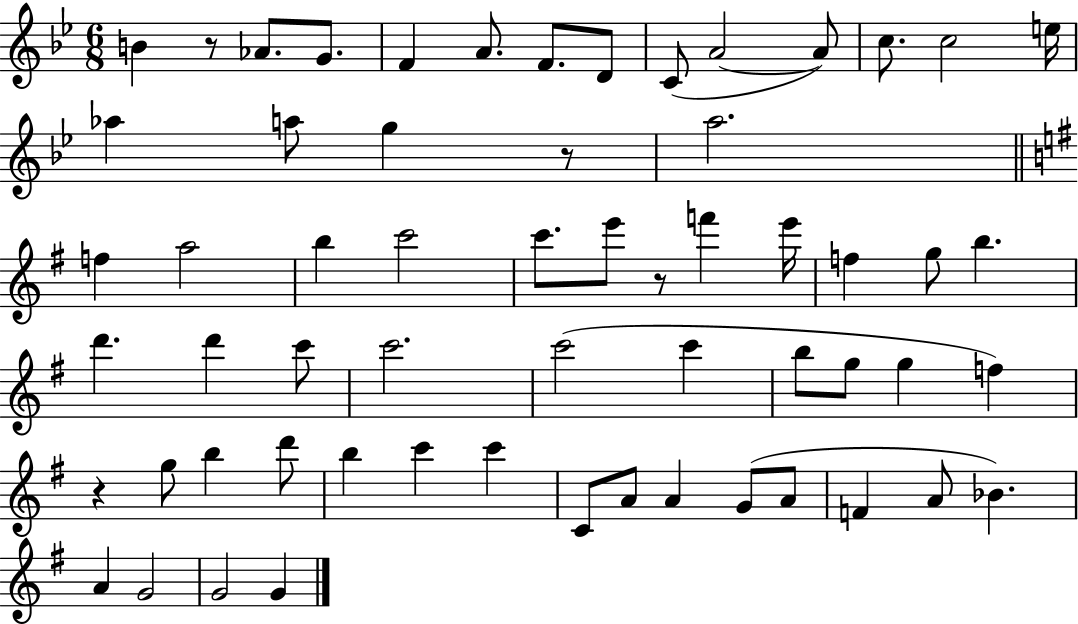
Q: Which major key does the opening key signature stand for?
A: Bb major